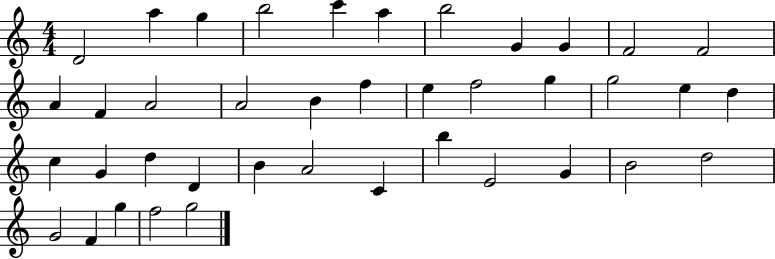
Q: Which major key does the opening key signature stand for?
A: C major